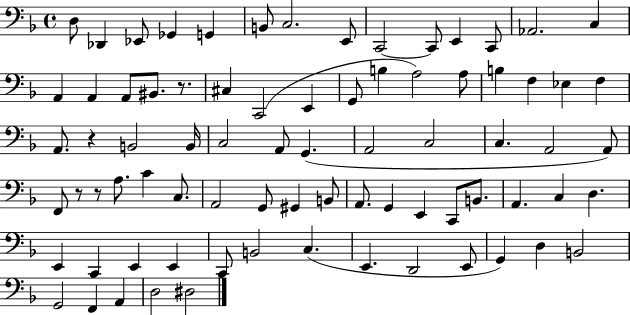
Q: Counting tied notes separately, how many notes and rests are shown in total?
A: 78